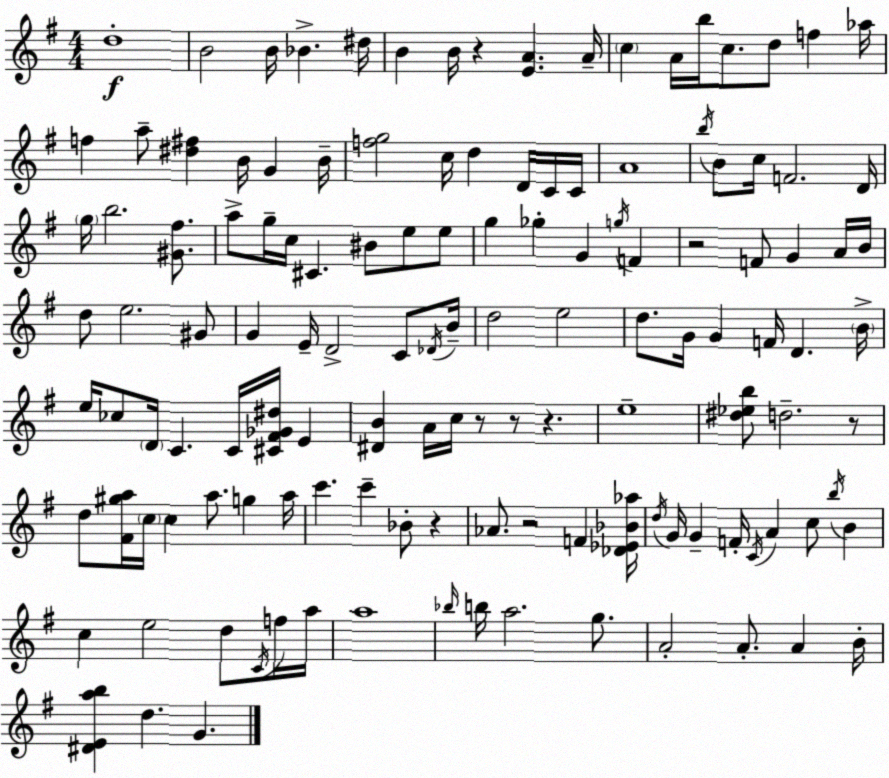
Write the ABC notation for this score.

X:1
T:
M:4/4
L:1/8
K:Em
!f!.d8 | B4 B/2 !accent!_B3 ^d/2 | B2 B/2 z2 [EA]3 !tenuto!A/2 | c2 A/2 b/2 c3/2 d =f2 _a/2 |
=f2 !tenuto!a [^d^f]2 B/2 G2 !tenuto!B/2 | [=fg]4 c/2 d2 D/2 C/2 C/2 | A8 | {/b/2} B c/2 =F6 D/2 |
g/2 b6 [^Gf]3/2 | !accent!a !tenuto!g/2 c/2 ^C3 ^B e e | g2 ._g2 =G2 {/=g/2} =F2 | z4 =F G2 A/2 B/2 |
d e6 ^G | G2 !tenuto!E/2 !accent!D4 C {/_D/2} !tenuto!B/2 | d4 e4 | d3/2 G/2 G2 =F/2 D3 !accent!B/2 |
e/2 _c D/2 =C3 =C/2 [^CF_G^d]/2 E2 | [^DB]2 A/2 c/2 z z z3 | !tenuto!e8 | [^d_eb] !tenuto!=d6 z |
d [F^ga]/2 c/2 c2 a3/2 =g2 a/2 | c'3 !tenuto!c'2 ._B z2 | _A3/2 z4 =F2 [_D_E_B_a]/2 | {/d/2} G/2 !tenuto!G2 .=F/2 {/C/2} A2 c {/b/2} B2 |
c2 e4 d {/C/2} =f/2 a/2 | a8 | {_b/2} =b/2 a6 g3/2 | .A4 .A3/2 A2 .B/2 |
[^DEab]2 =d3 G3 |]